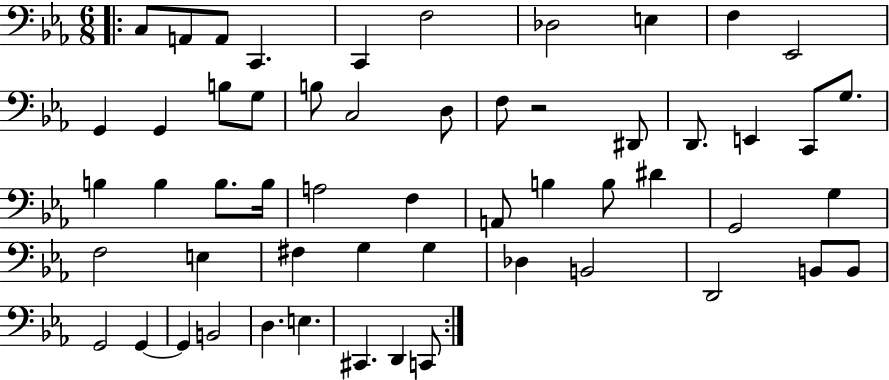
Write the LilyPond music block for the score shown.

{
  \clef bass
  \numericTimeSignature
  \time 6/8
  \key ees \major
  \repeat volta 2 { \bar ".|:" c8 a,8 a,8 c,4. | c,4 f2 | des2 e4 | f4 ees,2 | \break g,4 g,4 b8 g8 | b8 c2 d8 | f8 r2 dis,8 | d,8. e,4 c,8 g8. | \break b4 b4 b8. b16 | a2 f4 | a,8 b4 b8 dis'4 | g,2 g4 | \break f2 e4 | fis4 g4 g4 | des4 b,2 | d,2 b,8 b,8 | \break g,2 g,4~ | g,4 b,2 | d4. e4. | cis,4. d,4 c,8 | \break }
}